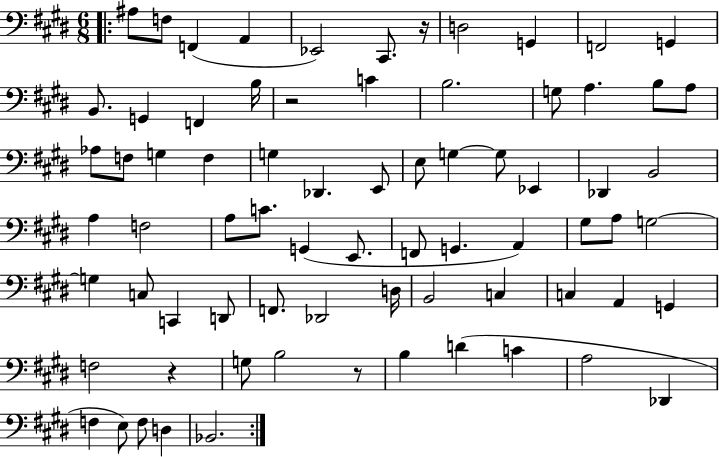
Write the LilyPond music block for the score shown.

{
  \clef bass
  \numericTimeSignature
  \time 6/8
  \key e \major
  \repeat volta 2 { \bar ".|:" ais8 f8 f,4( a,4 | ees,2) cis,8. r16 | d2 g,4 | f,2 g,4 | \break b,8. g,4 f,4 b16 | r2 c'4 | b2. | g8 a4. b8 a8 | \break aes8 f8 g4 f4 | g4 des,4. e,8 | e8 g4~ g8 ees,4 | des,4 b,2 | \break a4 f2 | a8 c'8. g,4( e,8. | f,8 g,4. a,4) | gis8 a8 g2~ | \break g4 c8 c,4 d,8 | f,8. des,2 d16 | b,2 c4 | c4 a,4 g,4 | \break f2 r4 | g8 b2 r8 | b4 d'4( c'4 | a2 des,4 | \break f4 e8) f8 d4 | bes,2. | }
}